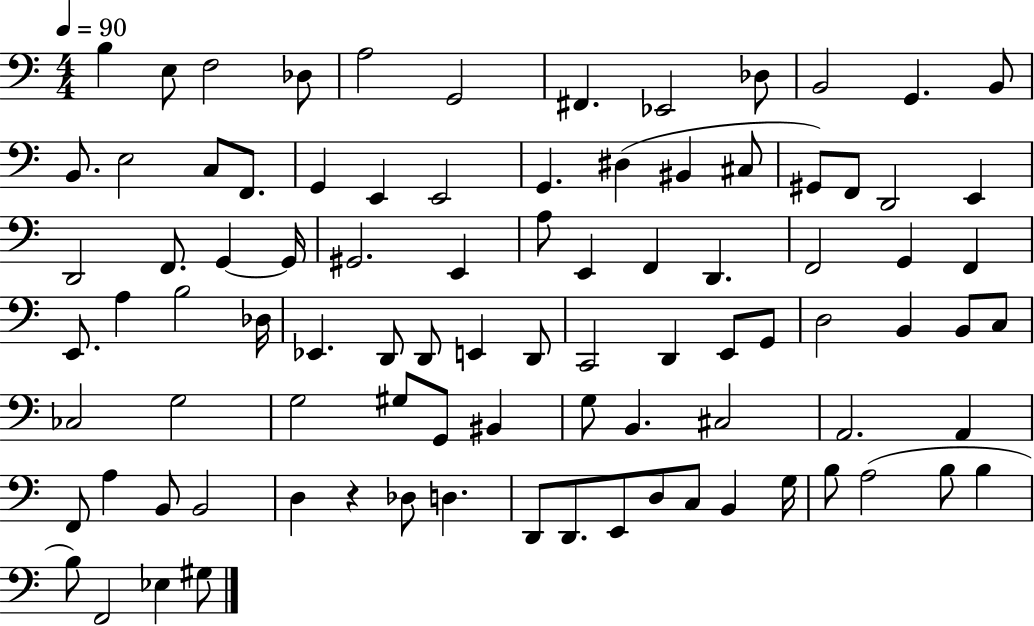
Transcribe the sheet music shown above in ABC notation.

X:1
T:
M:4/4
L:1/8
Q:1/4=90
K:C clef=bass
B,2 E, F,4 _D, | A,4 G,,4 | ^F,,3 _E,,4 _D, | B,,4 G,,3 B,, |
B,,3/2 E,4 C, F,,3/2 | G,,2 E,,2 E,,4 | G,,3 (^D,2 ^B,,2 ^C, | ^G,,) F,, D,,4 E,,2 |
D,,4 F,,3/2 G,,2- G,,/2 | ^G,,6 E,,2 | A, E,,2 F,,2 D,,3 | F,,4 G,,2 F,,2 |
E,,3/2 A,2 B,4 _D,/2 | _E,,3 D,, D,, =E,,2 D,, | C,,4 D,,2 E,, G,, | D,4 B,,2 B,, C, |
_C,4 G,4 | G,4 ^G, =G,, ^B,,2 | G, B,,3 ^C,4 | A,,6 A,,2 |
F,, A,2 B,, B,,4 | D,2 z2 _D, =D,3 | D,, D,,3/2 E,, D, C, B,,2 G,/2 | B, (A,4 B, B,2 |
B,) F,,4 _E,2 ^G, |]